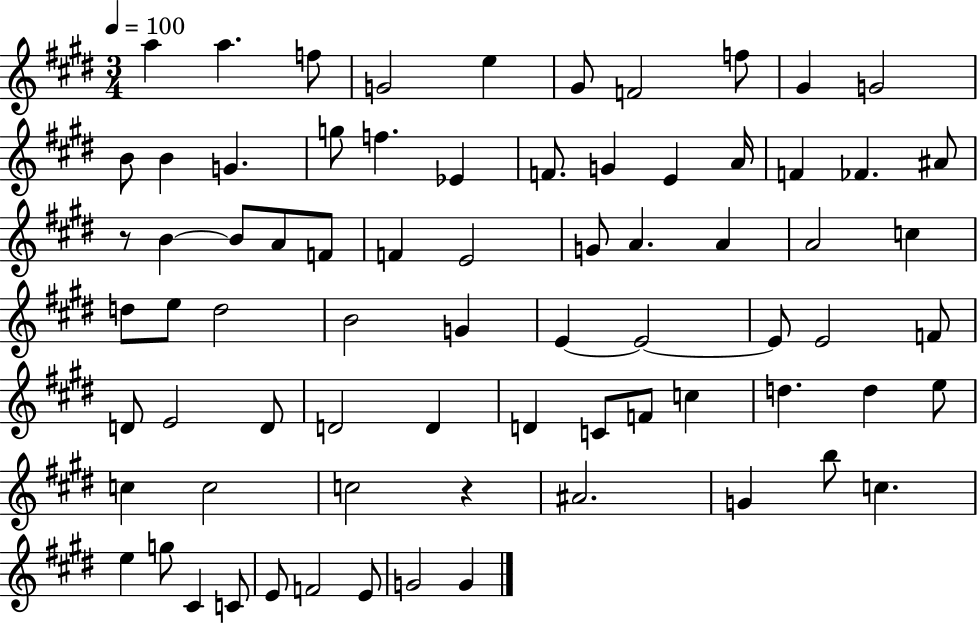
A5/q A5/q. F5/e G4/h E5/q G#4/e F4/h F5/e G#4/q G4/h B4/e B4/q G4/q. G5/e F5/q. Eb4/q F4/e. G4/q E4/q A4/s F4/q Fb4/q. A#4/e R/e B4/q B4/e A4/e F4/e F4/q E4/h G4/e A4/q. A4/q A4/h C5/q D5/e E5/e D5/h B4/h G4/q E4/q E4/h E4/e E4/h F4/e D4/e E4/h D4/e D4/h D4/q D4/q C4/e F4/e C5/q D5/q. D5/q E5/e C5/q C5/h C5/h R/q A#4/h. G4/q B5/e C5/q. E5/q G5/e C#4/q C4/e E4/e F4/h E4/e G4/h G4/q